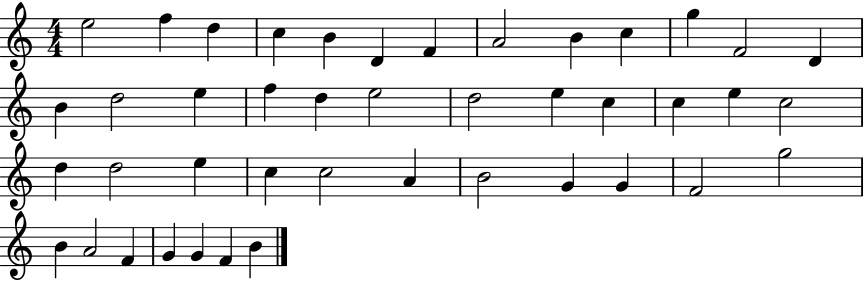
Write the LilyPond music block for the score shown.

{
  \clef treble
  \numericTimeSignature
  \time 4/4
  \key c \major
  e''2 f''4 d''4 | c''4 b'4 d'4 f'4 | a'2 b'4 c''4 | g''4 f'2 d'4 | \break b'4 d''2 e''4 | f''4 d''4 e''2 | d''2 e''4 c''4 | c''4 e''4 c''2 | \break d''4 d''2 e''4 | c''4 c''2 a'4 | b'2 g'4 g'4 | f'2 g''2 | \break b'4 a'2 f'4 | g'4 g'4 f'4 b'4 | \bar "|."
}